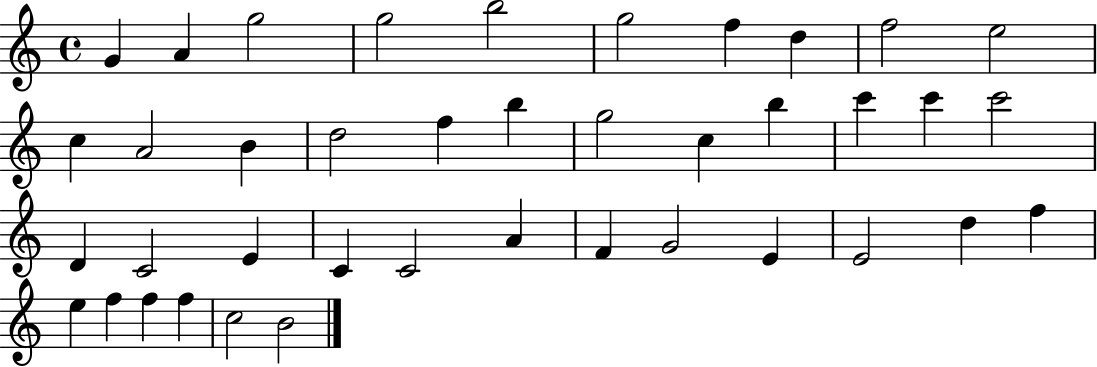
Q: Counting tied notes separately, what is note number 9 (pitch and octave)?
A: F5